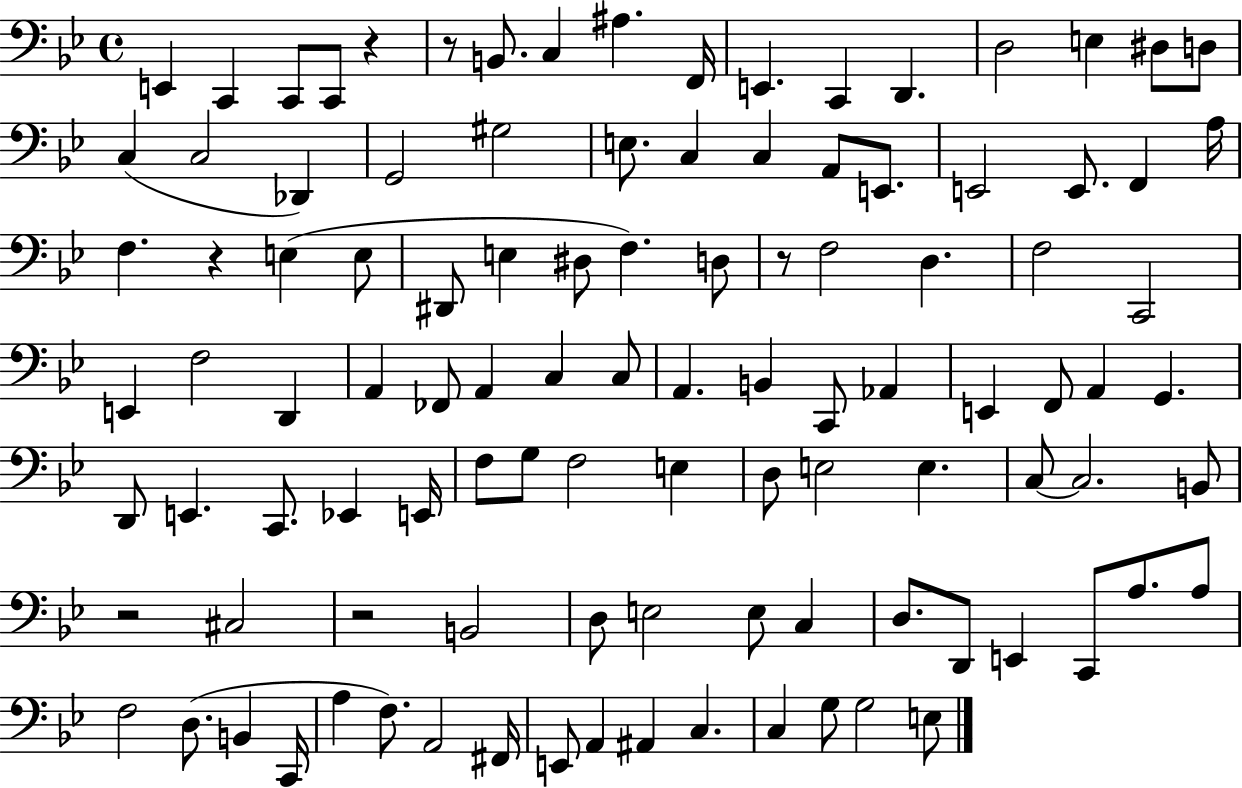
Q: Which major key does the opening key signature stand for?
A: Bb major